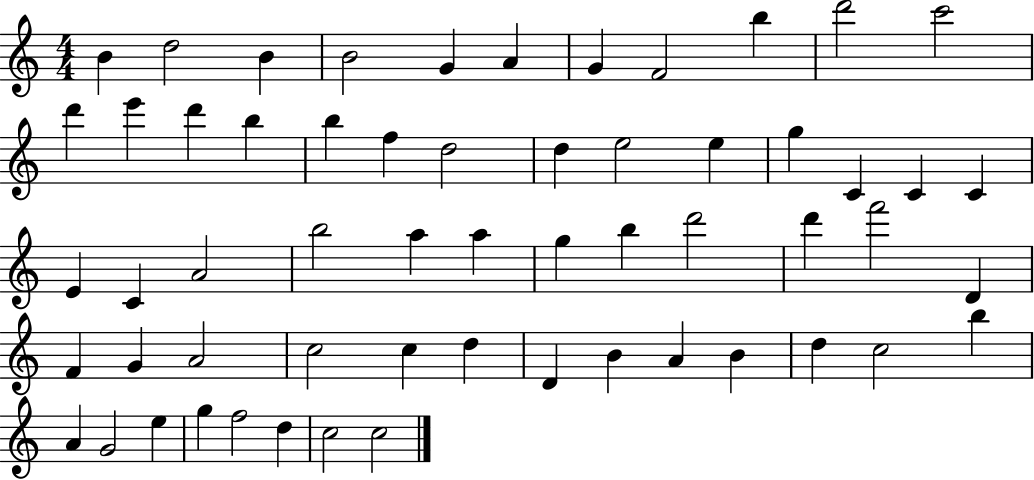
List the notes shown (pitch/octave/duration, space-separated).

B4/q D5/h B4/q B4/h G4/q A4/q G4/q F4/h B5/q D6/h C6/h D6/q E6/q D6/q B5/q B5/q F5/q D5/h D5/q E5/h E5/q G5/q C4/q C4/q C4/q E4/q C4/q A4/h B5/h A5/q A5/q G5/q B5/q D6/h D6/q F6/h D4/q F4/q G4/q A4/h C5/h C5/q D5/q D4/q B4/q A4/q B4/q D5/q C5/h B5/q A4/q G4/h E5/q G5/q F5/h D5/q C5/h C5/h